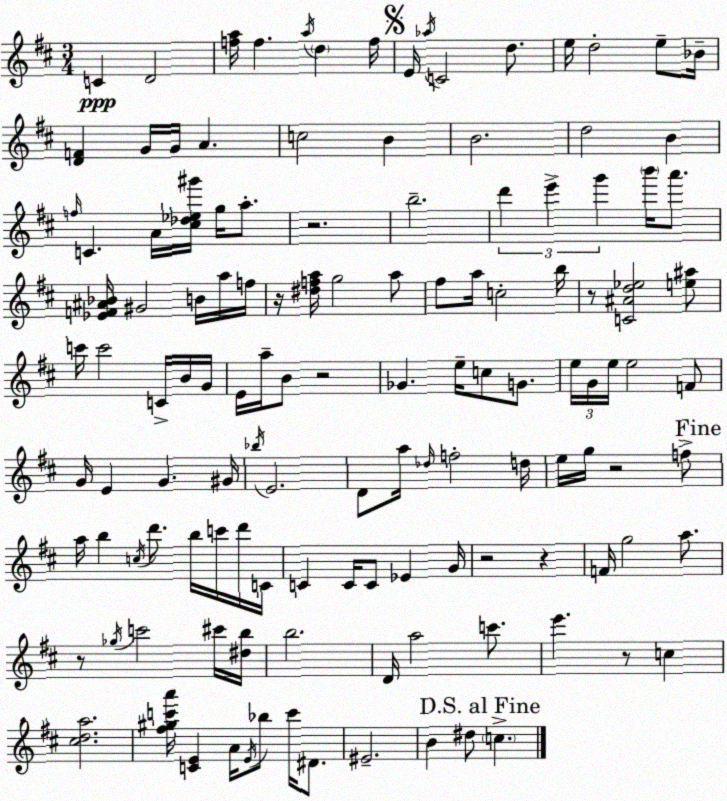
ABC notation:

X:1
T:
M:3/4
L:1/8
K:D
!ppp!=C2 D4 | [=fa]/2 =f3 {/a/2} d2 =f/2 !segno!| E/2 {/_a/2} =C4 d3/2 | e/2 .d4 !tenuto!e !tenuto!_B/2 |
[D=F]2 G/2 G/2 A3 | =c4 B2 | B6 | d4 B2 |
{=f/2} =C3 A/2 [^c_d_e^g']/2 =g/2 .a3/2 | z6 | !tenuto!b6 | (3d'2 !accent!e'2 g'2 b'/2 a'3/2 |
[_E=F^A_B]/2 ^G4 =B/2 =a/2 =f/2 | z/2 [^d=fa]/2 g4 a | f a/2 .=c4 b/2 | z [=C^Ad_e]4 [=e^a] |
=c'/2 =c'4 !accent!=C/2 B/2 G/2 | E/2 !tenuto!a/2 B z4 | _G3 !tenuto!e/2 =c =G3/2 | (3e/2 G/2 e/2 e4 =F |
G/2 E2 G3 ^G/2 | {/_b/2} E6 | D a/2 {_d/2} .=f4 =d/2 | e/2 g/2 z4 !accent!=f "^Fine"|
a/2 b2 {/=c/2} d'3/2 b/2 =c'/2 d'/2 =C/2 | =C2 =C/2 =C _E2 G/2 | z4 z2 | =F/2 g4 a3/2 |
z {/_g/2} =c'4 ^c'/2 [^db]/2 | b6 | D/2 a4 =c'3/2 | e'3 z =c2 |
[cda]6 | [f^g=c'a']/2 [=CE]2 A/2 {/E/2} _b =c'/2 ^D3/2 | !tenuto!^E6 | B2 ^d !accent!=c3 "^D.S. al Fine"|]